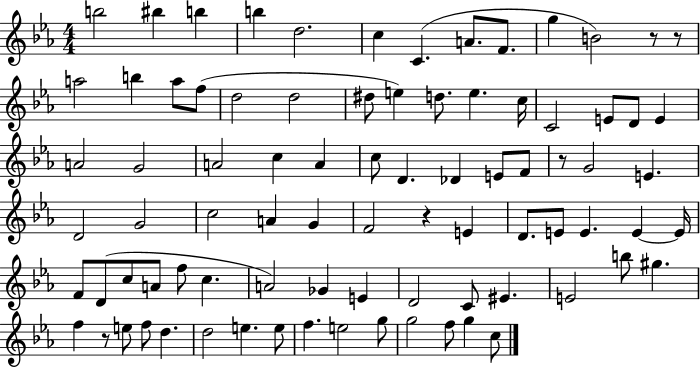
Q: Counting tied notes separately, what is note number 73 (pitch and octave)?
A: F5